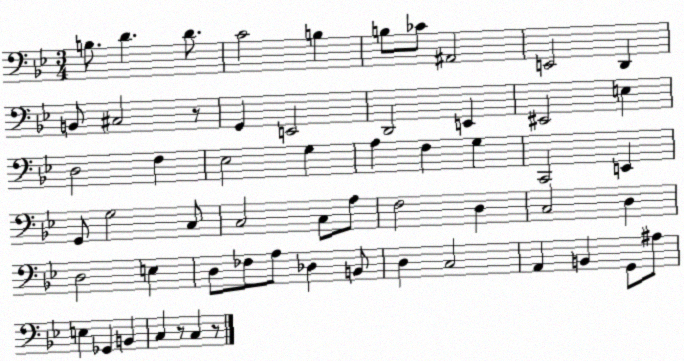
X:1
T:
M:3/4
L:1/8
K:Bb clef=bass
=B,3/2 D3 D3/2 | C4 =B,2 | =B, _C ^A,,4 | =E,,4 D,,2 |
=B,, ^C,4 z | G,,2 =E,,4 | D,,4 =E,,2 | ^E,,4 =E,2 |
D,4 F,2 | E,4 G,2 | A,2 F,2 G,2 | C,,4 =E,,2 |
G,, G,4 C, | C,4 C, A, | F,4 D,2 | C,4 D,2 |
D,4 =E,2 | D, _F, A, _D,2 =B,, | D,2 C,4 | A,,2 =B,,2 G,, ^A, |
=E,2 _G,,2 =B,,2 | C,2 z C,2 z |]